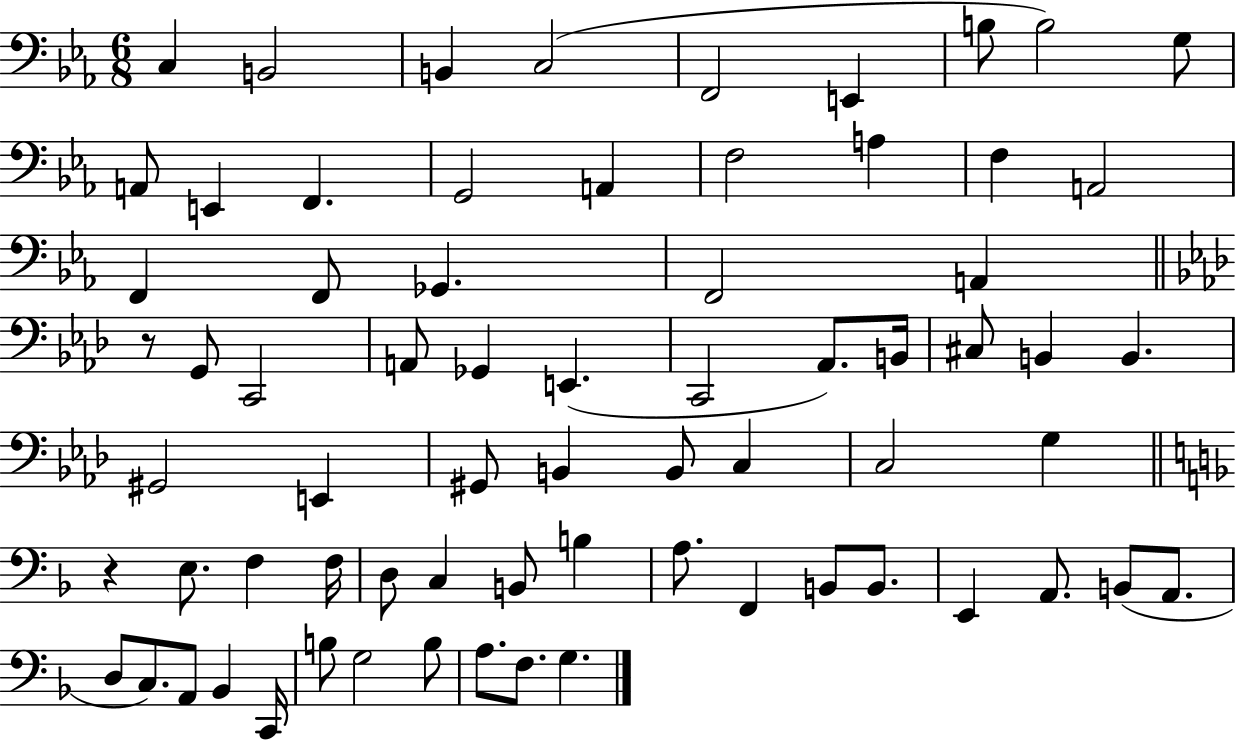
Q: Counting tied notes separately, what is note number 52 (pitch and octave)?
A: B2